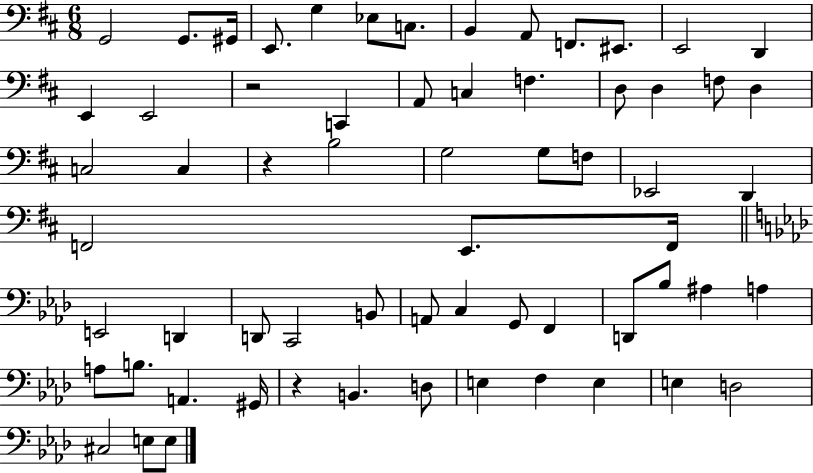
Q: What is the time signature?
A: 6/8